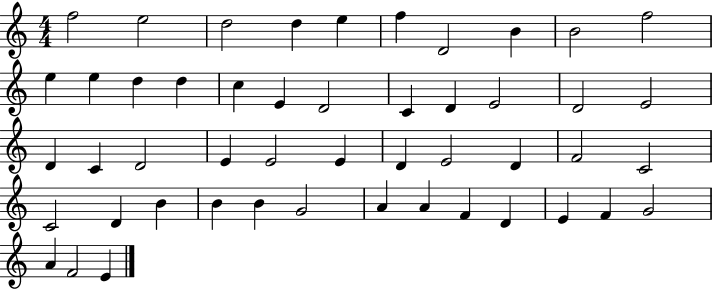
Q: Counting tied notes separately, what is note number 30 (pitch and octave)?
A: E4